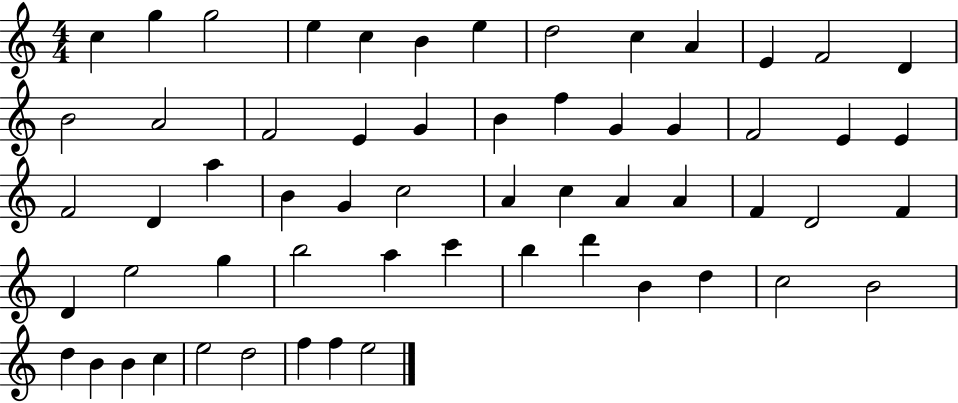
X:1
T:
M:4/4
L:1/8
K:C
c2 g2 g4 | e2 c2 B2 e2 | d4 c2 A2 | E2 F4 D2 |
B4 A4 | F4 E2 G2 | B2 f2 G2 G2 | F4 E2 E2 |
F4 D2 a2 | B2 G2 c4 | A2 c2 A2 A2 | F2 D4 F2 |
D2 e4 g2 | b4 a2 c'2 | b2 d'2 B2 d2 | c4 B4 |
d2 B2 B2 c2 | e4 d4 | f2 f2 e4 |]